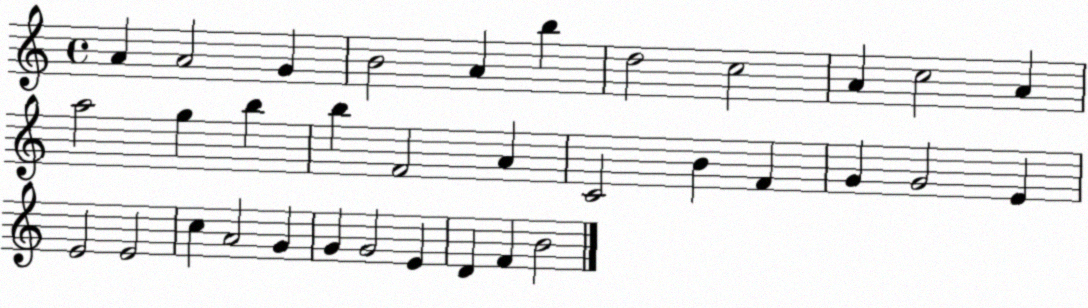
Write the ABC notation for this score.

X:1
T:
M:C
L:1/8
K:C
A2 A4 G2 | B4 A2 b2 | d4 c4 | A2 c4 A2 |
a4 g2 b2 | b2 F4 A2 | C4 B2 F2 | G2 G4 E2 |
E4 E4 | c2 A4 G2 | G2 G4 E2 | D2 F2 B4 |]